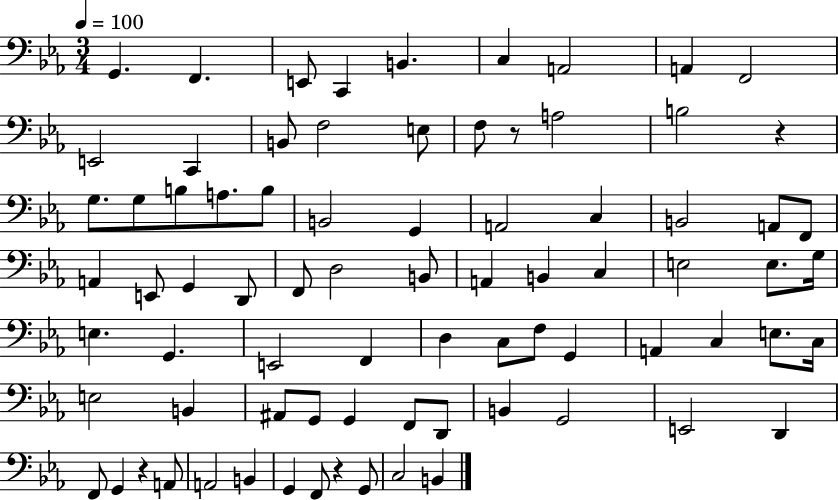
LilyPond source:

{
  \clef bass
  \numericTimeSignature
  \time 3/4
  \key ees \major
  \tempo 4 = 100
  g,4. f,4. | e,8 c,4 b,4. | c4 a,2 | a,4 f,2 | \break e,2 c,4 | b,8 f2 e8 | f8 r8 a2 | b2 r4 | \break g8. g8 b8 a8. b8 | b,2 g,4 | a,2 c4 | b,2 a,8 f,8 | \break a,4 e,8 g,4 d,8 | f,8 d2 b,8 | a,4 b,4 c4 | e2 e8. g16 | \break e4. g,4. | e,2 f,4 | d4 c8 f8 g,4 | a,4 c4 e8. c16 | \break e2 b,4 | ais,8 g,8 g,4 f,8 d,8 | b,4 g,2 | e,2 d,4 | \break f,8 g,4 r4 a,8 | a,2 b,4 | g,4 f,8 r4 g,8 | c2 b,4 | \break \bar "|."
}